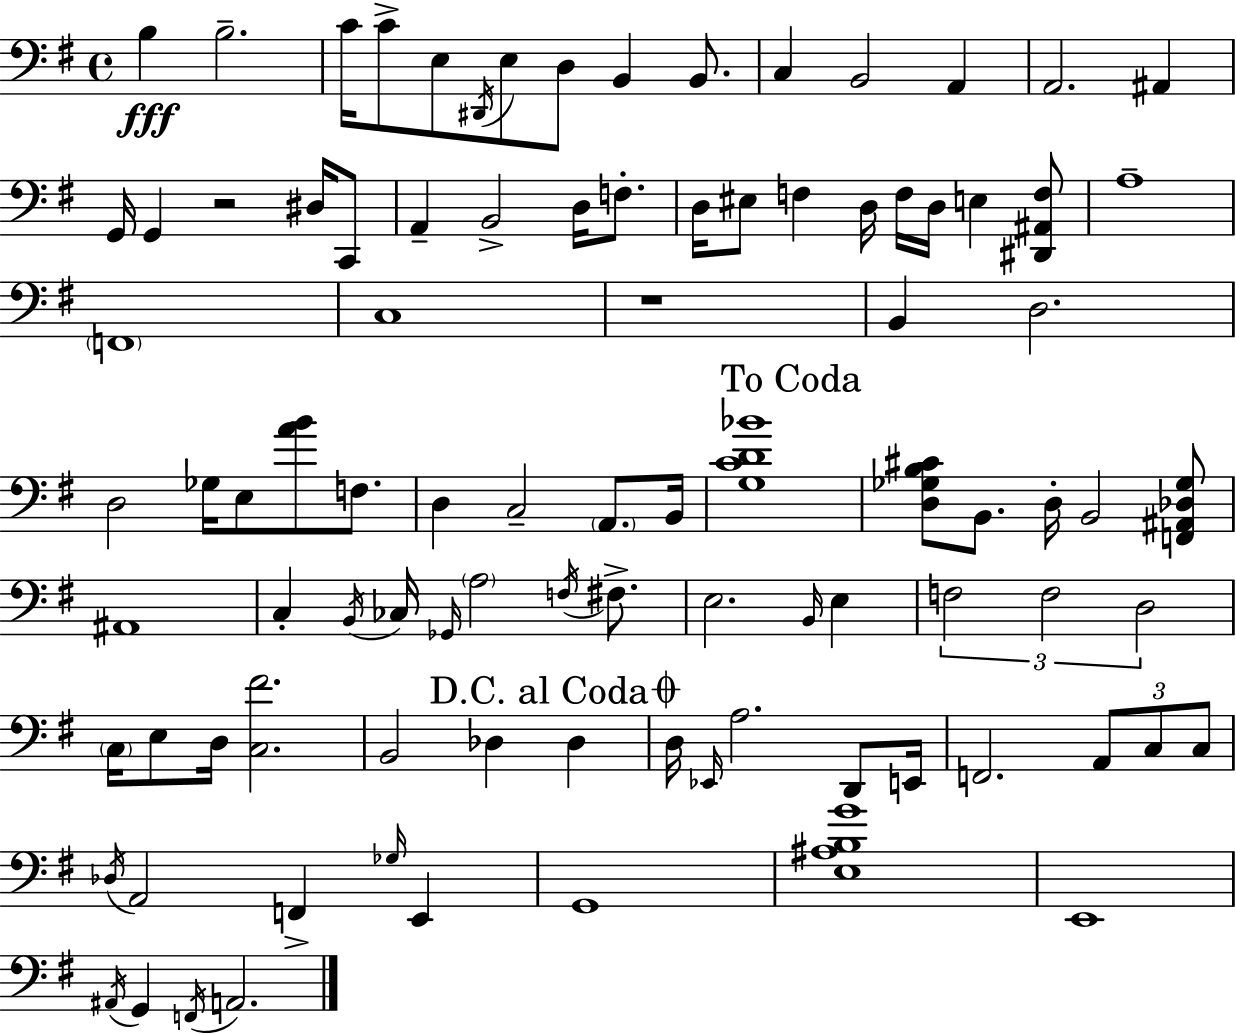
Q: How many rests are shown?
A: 2